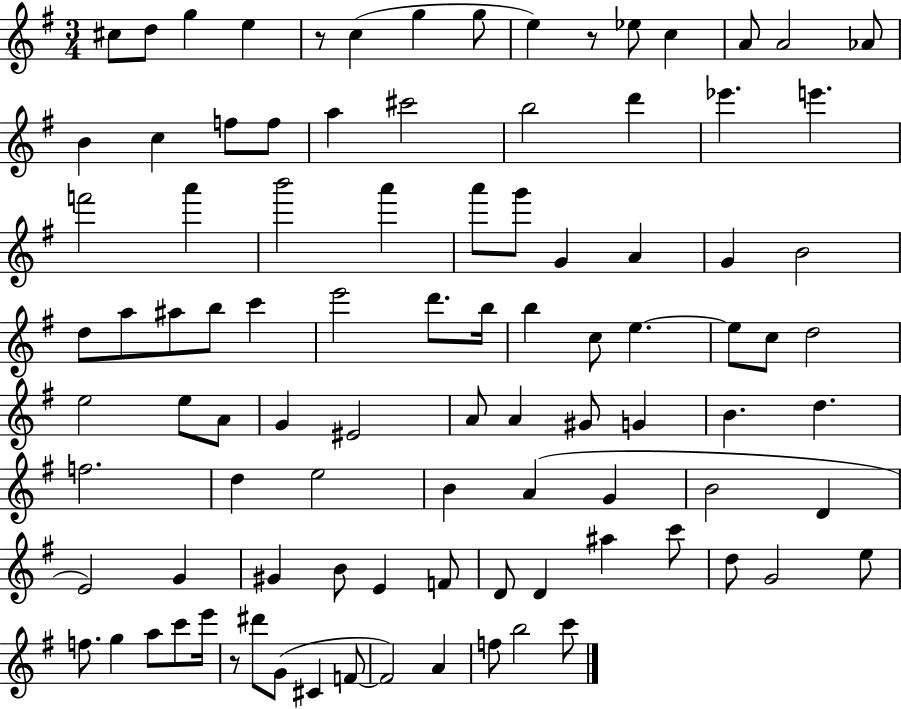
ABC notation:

X:1
T:
M:3/4
L:1/8
K:G
^c d g2 e2 | z (c2 g2 g | e2) z _e c2 | A A4 _A |
B2 c2 =f =f | a2 ^c'4 | b4 d'2 | _e'3 =e'3 |
=f'4 a'2 | b'4 a'2 | a' g' G2 A2 | G2 B4 |
d a ^a b c'2 | e'4 d'3/2 b/2 | b2 c e3- | e c d4 |
e4 e A | G2 ^E4 | A A2 ^G =G2 | B3 d3 |
=f6 | d2 e4 | B2 (A2 G2 | B4 D2 |
E4) G2 | ^G2 B E2 =F | D D2 ^a2 c' | d G4 e |
=f3/2 g2 a c' e'/2 | z ^d' (G ^C2 =F- | =F4) A2 | =f b4 c' |]